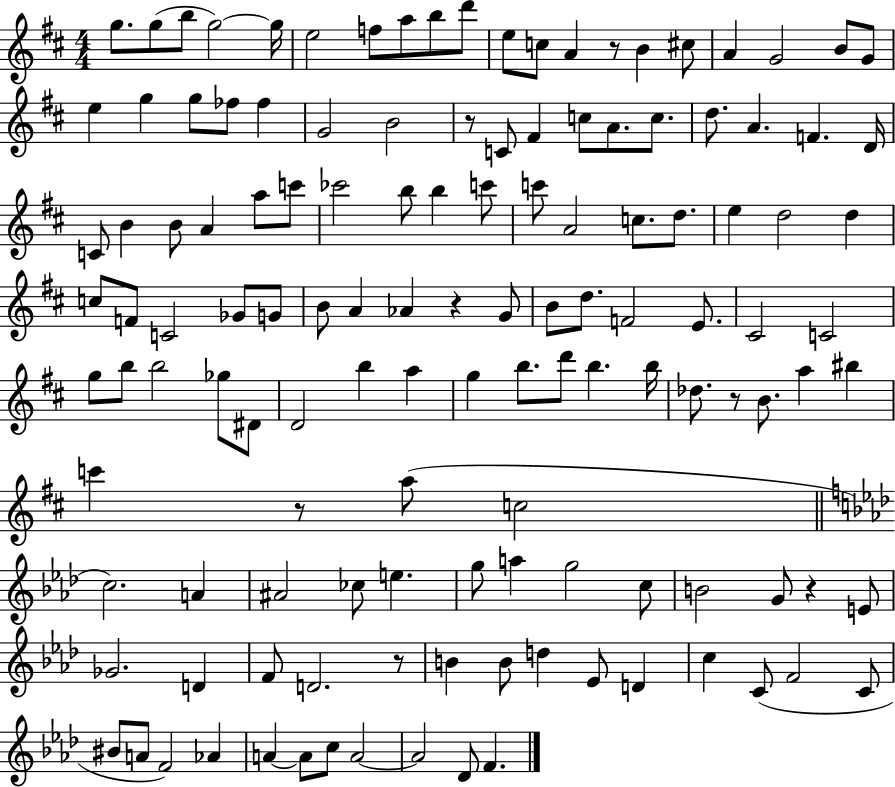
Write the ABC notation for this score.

X:1
T:
M:4/4
L:1/8
K:D
g3/2 (g b g4-) g/2 | e4 =f a b d' | e =c A2 z B2 ^c | A2 G4 B G |
e2 g2 g _f _f2 | G4 B4 | z =C F2 =c A3/2 =c3/2 | d3/2 A3 =F3 D/2 |
=C B2 B A2 a =c' | _c'4 b b2 =c' | =c' A4 =c3/2 d3/2 | e2 d4 d2 |
=c =F =C4 _G =G | B A2 _A2 z2 G | B d3/2 =F4 E3/2 | C4 =C4 |
g b b4 _g ^D | D4 b2 a2 | g2 b3/2 d' b3 b/2 | _d3/2 z B3/2 a2 ^b2 |
=c'2 z (a =c4 ||
K:Ab
c6) =A2 | ^A4 _c =e3 | g =a2 g4 c | =B4 G z2 =E |
_G6 =D2 | F =D6 z | =B2 =B =d2 E =D2 | c2 (C F4 C |
^B =A F4) _A2 | =A2- =A c =A4- | =A4 D F3 |]